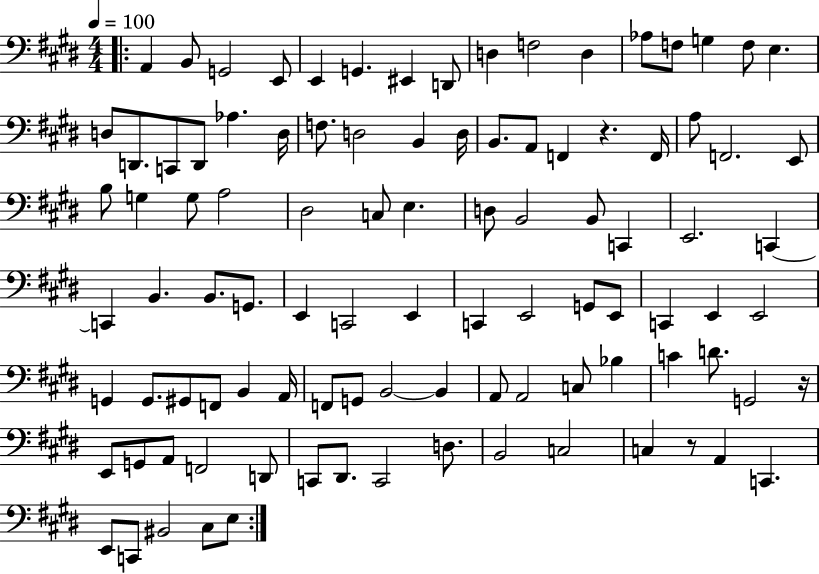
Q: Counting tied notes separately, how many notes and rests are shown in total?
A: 99